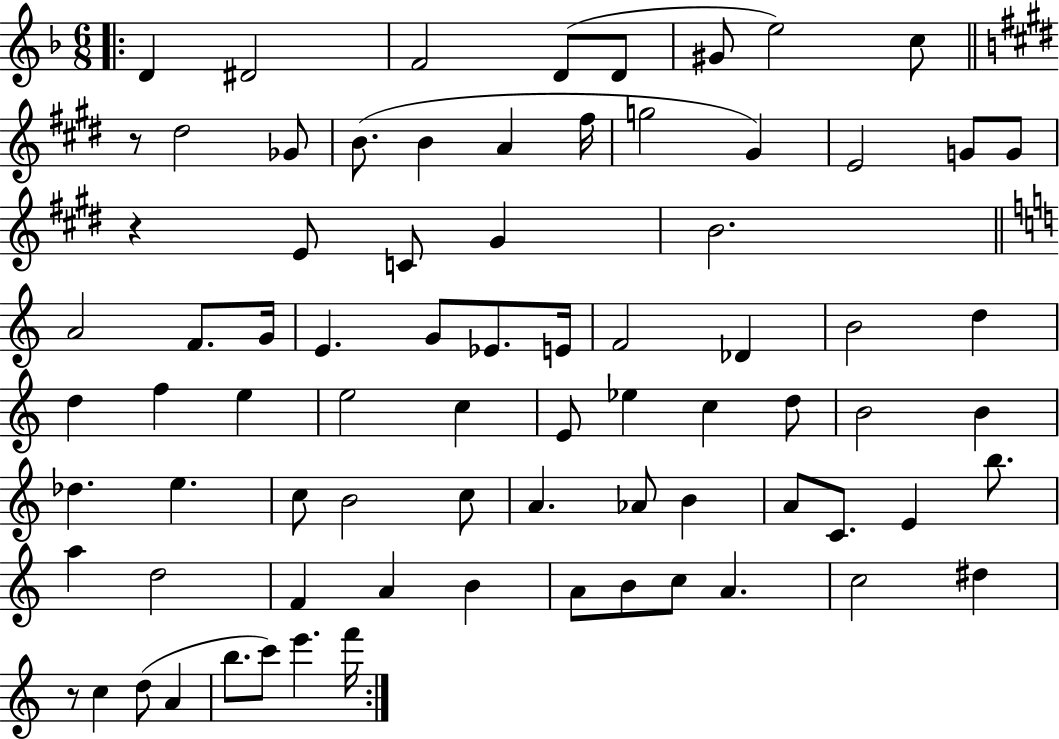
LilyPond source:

{
  \clef treble
  \numericTimeSignature
  \time 6/8
  \key f \major
  \repeat volta 2 { \bar ".|:" d'4 dis'2 | f'2 d'8( d'8 | gis'8 e''2) c''8 | \bar "||" \break \key e \major r8 dis''2 ges'8 | b'8.( b'4 a'4 fis''16 | g''2 gis'4) | e'2 g'8 g'8 | \break r4 e'8 c'8 gis'4 | b'2. | \bar "||" \break \key c \major a'2 f'8. g'16 | e'4. g'8 ees'8. e'16 | f'2 des'4 | b'2 d''4 | \break d''4 f''4 e''4 | e''2 c''4 | e'8 ees''4 c''4 d''8 | b'2 b'4 | \break des''4. e''4. | c''8 b'2 c''8 | a'4. aes'8 b'4 | a'8 c'8. e'4 b''8. | \break a''4 d''2 | f'4 a'4 b'4 | a'8 b'8 c''8 a'4. | c''2 dis''4 | \break r8 c''4 d''8( a'4 | b''8. c'''8) e'''4. f'''16 | }
}